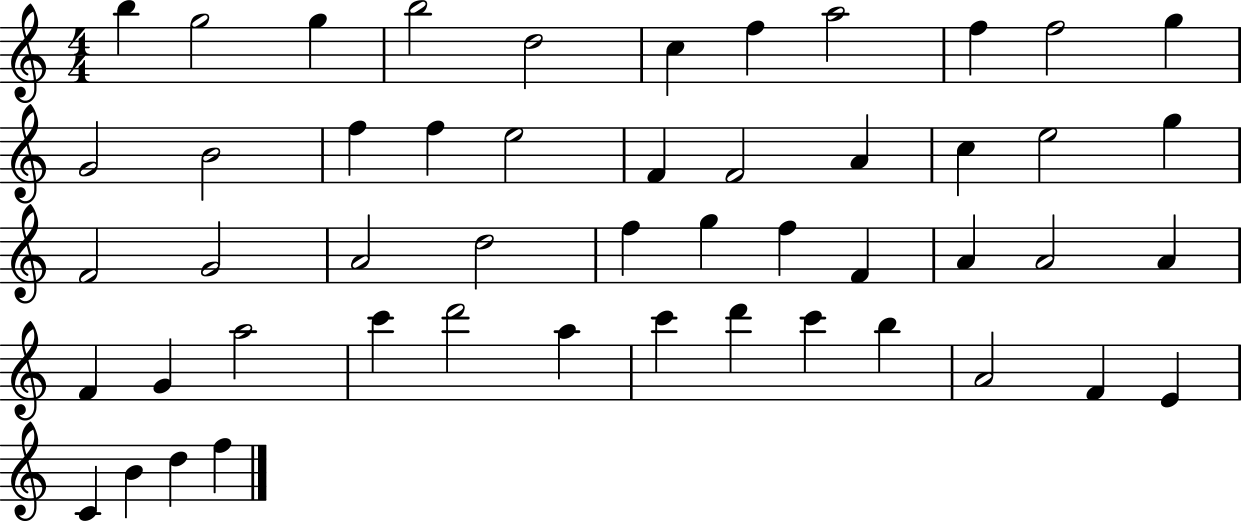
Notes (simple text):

B5/q G5/h G5/q B5/h D5/h C5/q F5/q A5/h F5/q F5/h G5/q G4/h B4/h F5/q F5/q E5/h F4/q F4/h A4/q C5/q E5/h G5/q F4/h G4/h A4/h D5/h F5/q G5/q F5/q F4/q A4/q A4/h A4/q F4/q G4/q A5/h C6/q D6/h A5/q C6/q D6/q C6/q B5/q A4/h F4/q E4/q C4/q B4/q D5/q F5/q